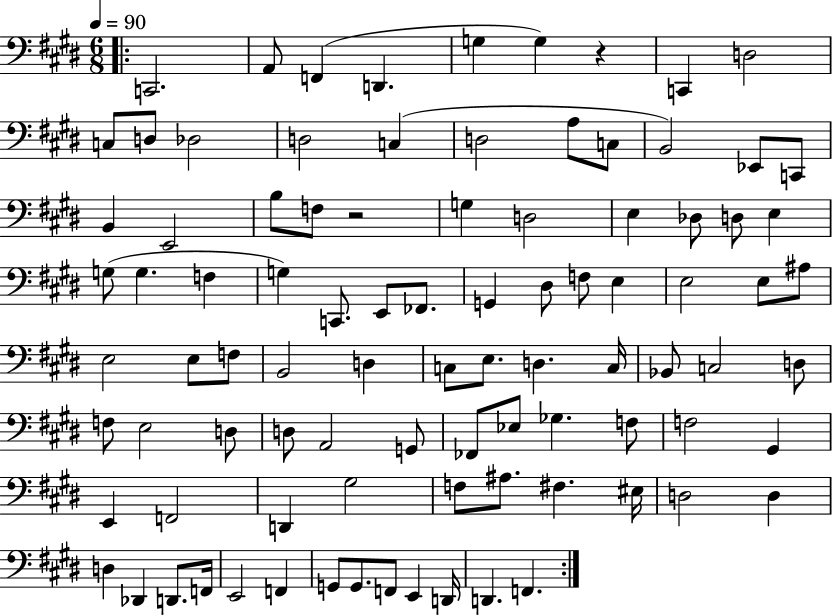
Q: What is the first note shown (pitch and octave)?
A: C2